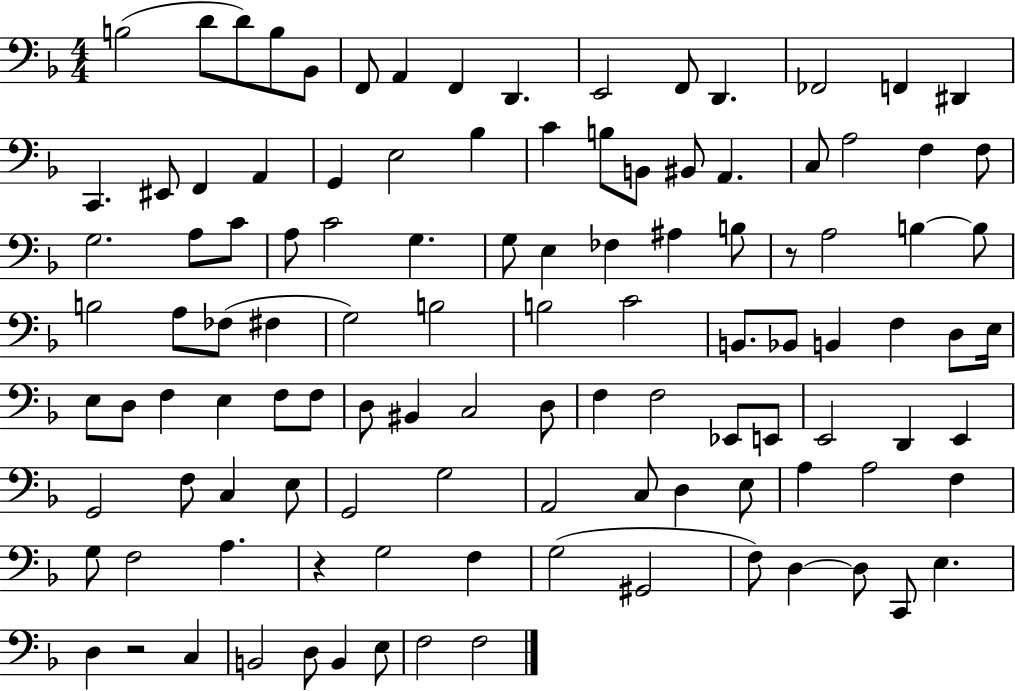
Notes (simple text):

B3/h D4/e D4/e B3/e Bb2/e F2/e A2/q F2/q D2/q. E2/h F2/e D2/q. Fb2/h F2/q D#2/q C2/q. E#2/e F2/q A2/q G2/q E3/h Bb3/q C4/q B3/e B2/e B#2/e A2/q. C3/e A3/h F3/q F3/e G3/h. A3/e C4/e A3/e C4/h G3/q. G3/e E3/q Fb3/q A#3/q B3/e R/e A3/h B3/q B3/e B3/h A3/e Fb3/e F#3/q G3/h B3/h B3/h C4/h B2/e. Bb2/e B2/q F3/q D3/e E3/s E3/e D3/e F3/q E3/q F3/e F3/e D3/e B#2/q C3/h D3/e F3/q F3/h Eb2/e E2/e E2/h D2/q E2/q G2/h F3/e C3/q E3/e G2/h G3/h A2/h C3/e D3/q E3/e A3/q A3/h F3/q G3/e F3/h A3/q. R/q G3/h F3/q G3/h G#2/h F3/e D3/q D3/e C2/e E3/q. D3/q R/h C3/q B2/h D3/e B2/q E3/e F3/h F3/h